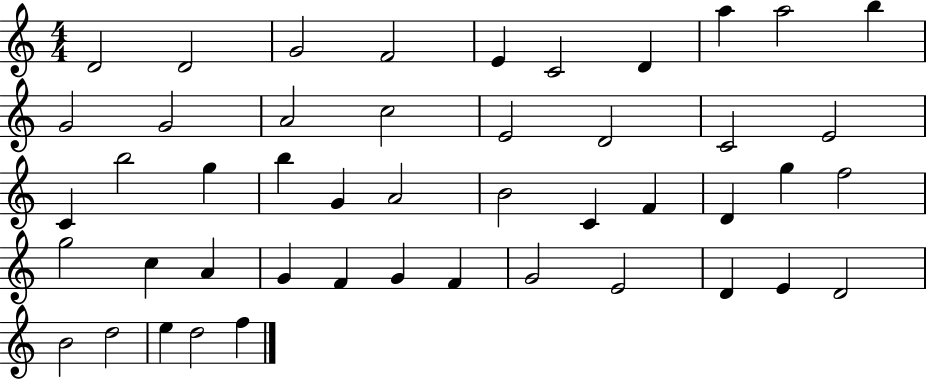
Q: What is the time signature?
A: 4/4